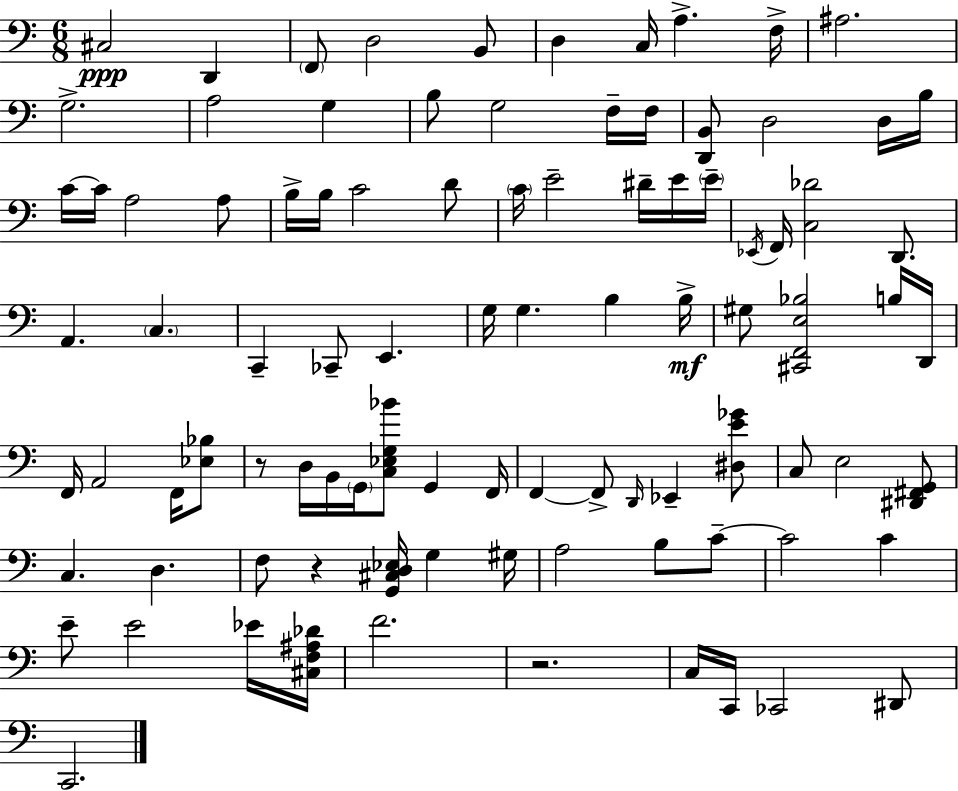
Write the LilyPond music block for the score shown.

{
  \clef bass
  \numericTimeSignature
  \time 6/8
  \key a \minor
  cis2\ppp d,4 | \parenthesize f,8 d2 b,8 | d4 c16 a4.-> f16-> | ais2. | \break g2.-> | a2 g4 | b8 g2 f16-- f16 | <d, b,>8 d2 d16 b16 | \break c'16~ c'16 a2 a8 | b16-> b16 c'2 d'8 | \parenthesize c'16 e'2-- dis'16-- e'16 \parenthesize e'16-- | \acciaccatura { ees,16 } f,16 <c des'>2 d,8. | \break a,4. \parenthesize c4. | c,4-- ces,8-- e,4. | g16 g4. b4 b16->\mf | gis8 <cis, f, e bes>2 b16 d,16 | \break f,16 a,2 f,16 <ees bes>8 | r8 d16 b,16 \parenthesize g,16 <c ees g bes'>8 g,4 f,16 | f,4~ f,8-> \grace { d,16 } ees,4-- <dis e' ges'>8 | c8 e2 <dis, fis, g,>8 | \break c4. d4. | f8 r4 <g, cis d ees>16 g4 gis16 | a2 b8 c'8--~ | c'2 c'4 | \break e'8-- e'2 ees'16 <cis f ais des'>16 | f'2. | r2. | c16 c,16 ces,2 dis,8 | \break c,2. | \bar "|."
}